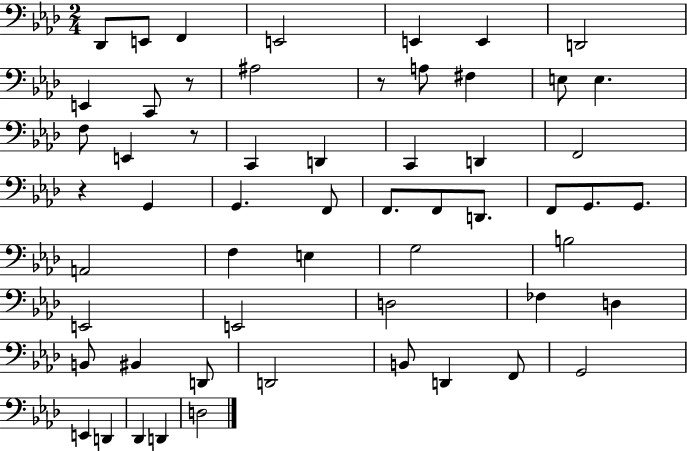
X:1
T:
M:2/4
L:1/8
K:Ab clef=bass
D,, =E,, F,,2 | =E,,4 | =E,,2 =E,,2 | =D,,4 |
=E,,2 C,, z | ^A,4 | z =A, ^F,2 | =E, =E,3 |
F, =E,,2 z | C,,2 =D,,2 | C,,2 =D,,2 | F,,4 |
z2 G,,2 | G,,3 F,, | F,,3/2 F,, =D,,3/2 | F,, G,,3/2 G,,3/2 |
=A,,4 | F,2 =E,2 | G,4 | =B,4 |
=E,,4 | =E,,4 | =D,4 | _F,2 =D,2 |
=B,, ^B,,2 =D,, | =D,,4 | =B,, =D,,2 F,, | G,,4 |
=E,,2 =D,,2 | D,,2 =D,,2 | =D,4 |]